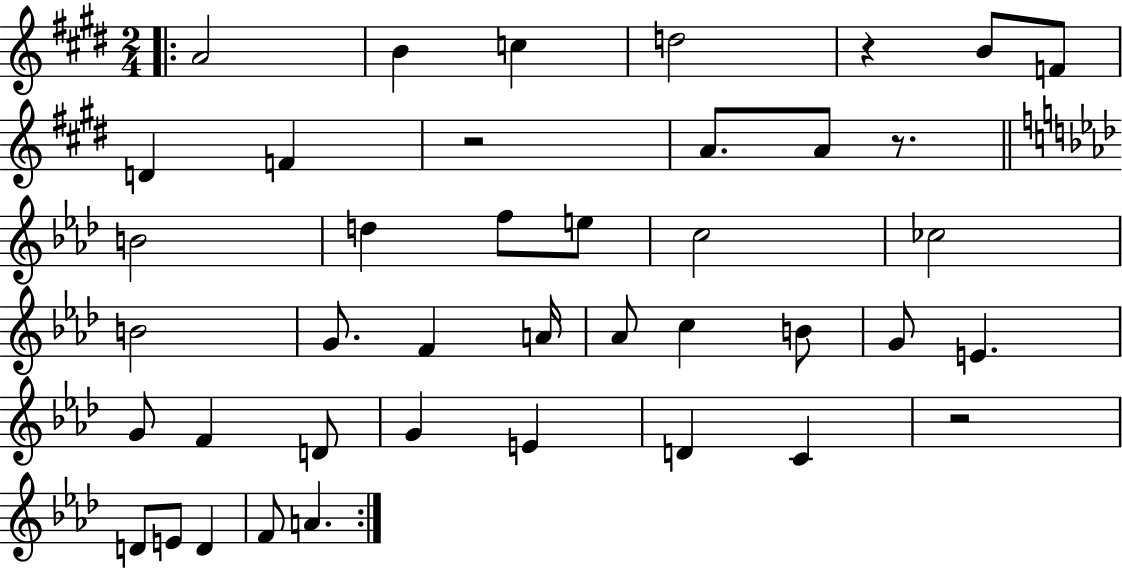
A4/h B4/q C5/q D5/h R/q B4/e F4/e D4/q F4/q R/h A4/e. A4/e R/e. B4/h D5/q F5/e E5/e C5/h Cb5/h B4/h G4/e. F4/q A4/s Ab4/e C5/q B4/e G4/e E4/q. G4/e F4/q D4/e G4/q E4/q D4/q C4/q R/h D4/e E4/e D4/q F4/e A4/q.